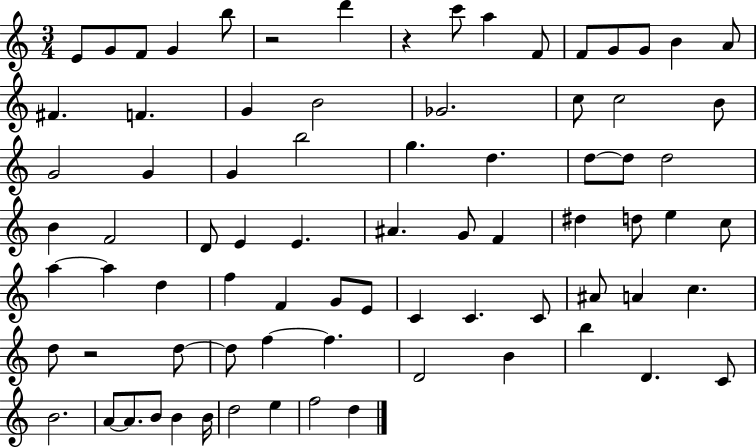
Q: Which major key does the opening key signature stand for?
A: C major